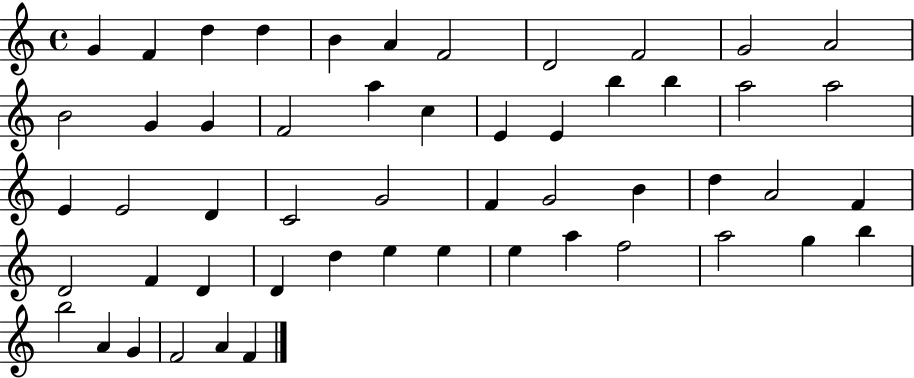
G4/q F4/q D5/q D5/q B4/q A4/q F4/h D4/h F4/h G4/h A4/h B4/h G4/q G4/q F4/h A5/q C5/q E4/q E4/q B5/q B5/q A5/h A5/h E4/q E4/h D4/q C4/h G4/h F4/q G4/h B4/q D5/q A4/h F4/q D4/h F4/q D4/q D4/q D5/q E5/q E5/q E5/q A5/q F5/h A5/h G5/q B5/q B5/h A4/q G4/q F4/h A4/q F4/q